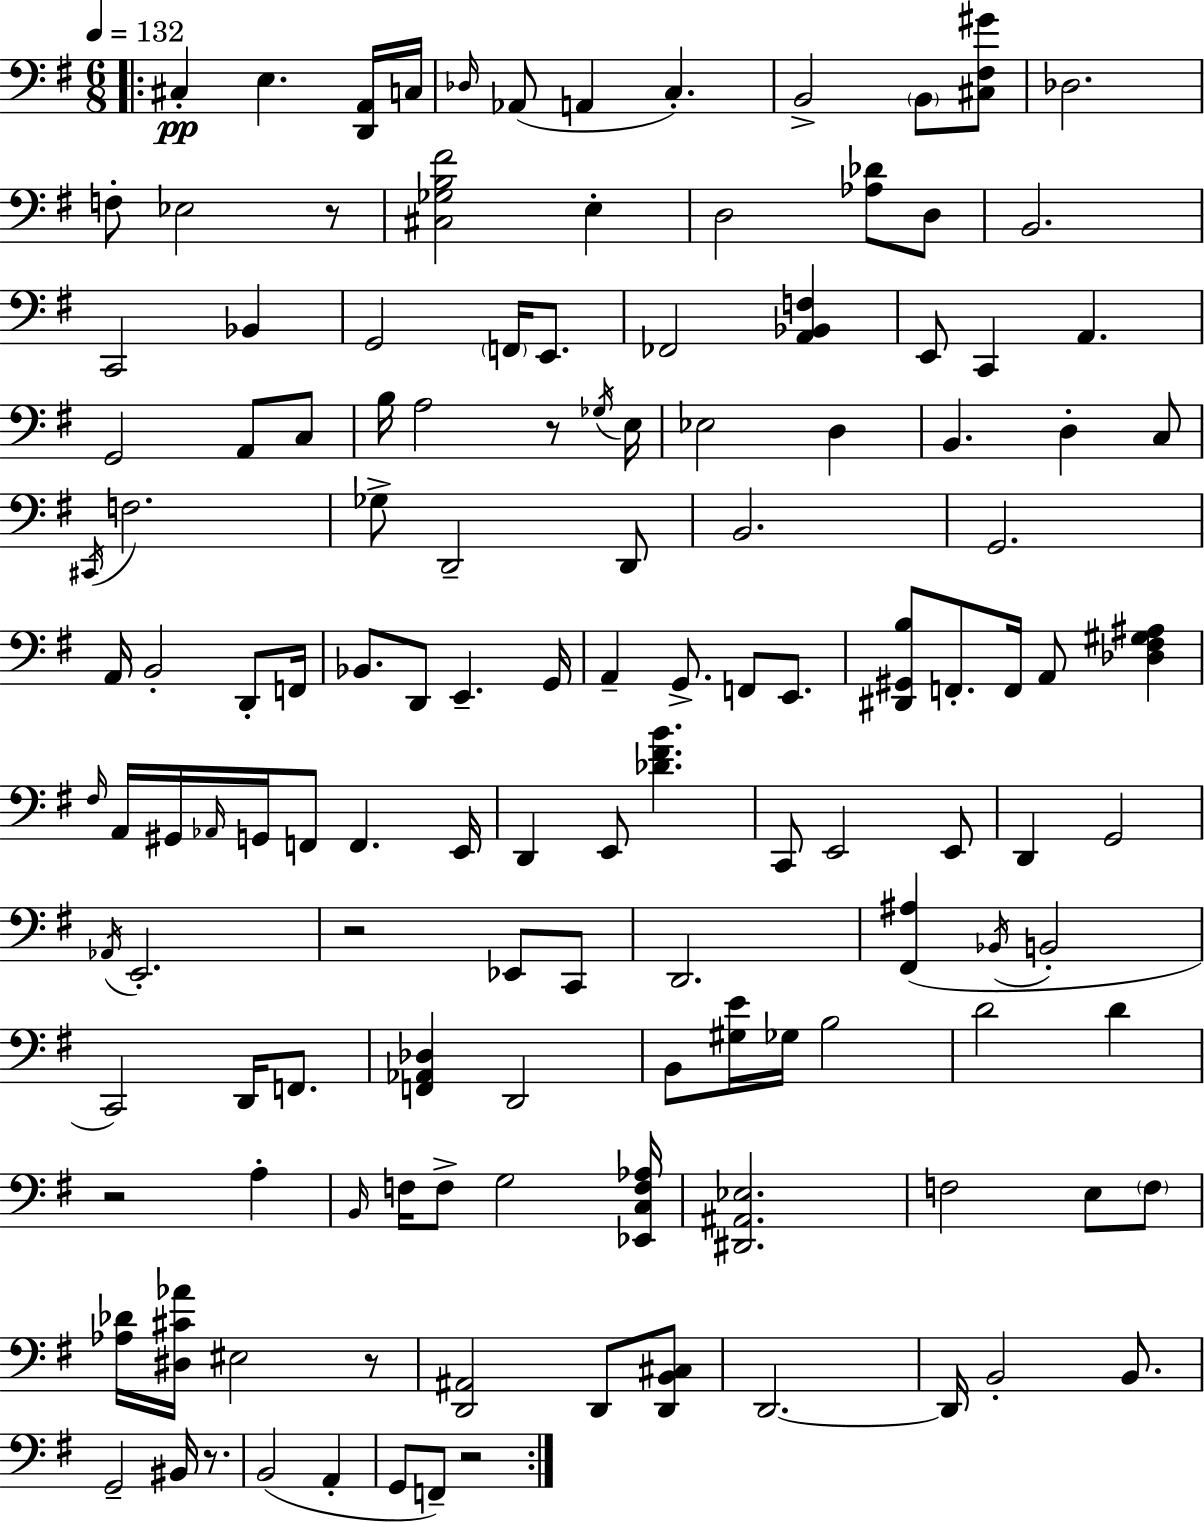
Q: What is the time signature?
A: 6/8